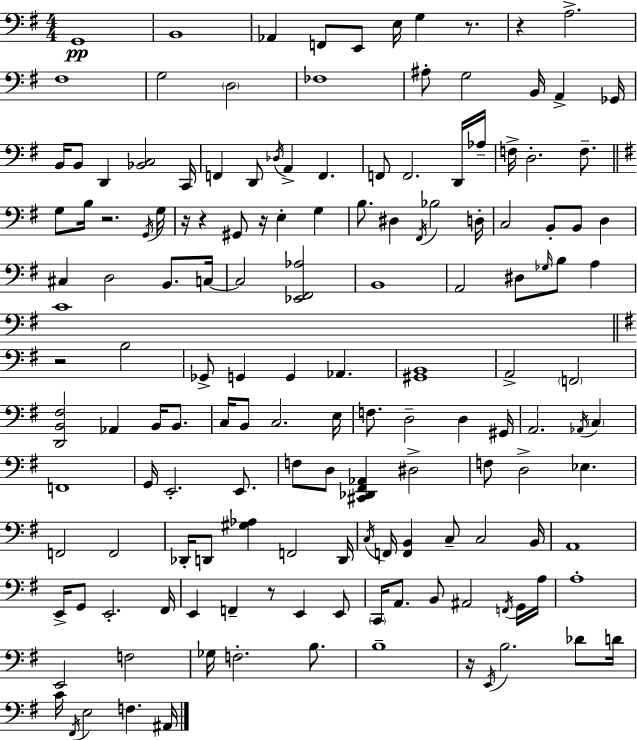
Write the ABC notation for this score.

X:1
T:
M:4/4
L:1/8
K:G clef=bass
!pp!G,,8 | B,,8 | _A,,2 =F,, E,, E,/2 G,2 z3/2 | z2 !accent!A,6 |
F,8 | G,4 D,4 | _F,8 | .^A, G,4 B,,/2 !accent!=A,,2 _G,,/2 |
B,,/2 B,, D,,2 [_B,,C,]4 C,,/2 | =F,,2 D,, {/_D,/2} !accent!A,,2 =F,,3 | =F,, =F,,6 D,,/2 !tenuto!_A,/2 | !accent!=F,/2 .D,6 !tenuto!=F,3/2 ||
K:G clef=bass
G, B,/2 z6 {/G,,/2} G,/2 | z/2 z2 ^G,, z/2 .E,2 =G,2 | B,3/2 ^D,2 {/F,,/2} _B,4 .=D,/2 | C,4 .B,, B,, D,2 |
^C,2 D,4 B,,3/2 =C,/2- | C,4 [_E,,F,,_A,]4 | B,,8 | A,,4 ^D, {_G,/2} B, A,2 |
C8 ||
K:Em clef=bass
z4 B,4 | !accent!_G,, =G,,2 =G,,2 _A,,3 | [^G,,B,,]8 | !accent!A,,4 =F,,4 |
[D,,B,,F,]4 _A,,2 B,,/2 B,,3/2 | C,/2 B,, C,6 E,/2 | =F,3/2 !tenuto!D,4 D,2 ^G,,/2 | A,,6 {/_A,,/2} C,2 |
=F,,8 | G,,/2 .E,,6 E,,3/2 | =F, D, [^C,,_D,,^F,,_A,,]2 !accent!^D,4 | =F, !accent!D,4 _E,3 |
=F,,4 =F,,4 | ._D,,/2 =D,, [^G,_A,]2 =F,,4 =D,,/2 | {/C,/2} =F,,/2 [=F,,B,,]2 !tenuto!C, C,4 B,,/2 | A,,8 |
!accent!E,,/2 G,, .E,,6 F,,/2 | E,,2 !tenuto!=F,,2 z E,,2 E,, | C,,/2 A,,3/2 B,, ^A,,4 {/=F,,/2} G,,/2 =A,/2 | .A,8 |
E,,4 =F,4 | _G,/2 .=F,6 B,3/2 | !tenuto!B,8 | z/2 {/E,,/2} B,6 _D =D/2 |
C/2 {/F,,/2} E,4 =F,3 ^A,,/2 |]